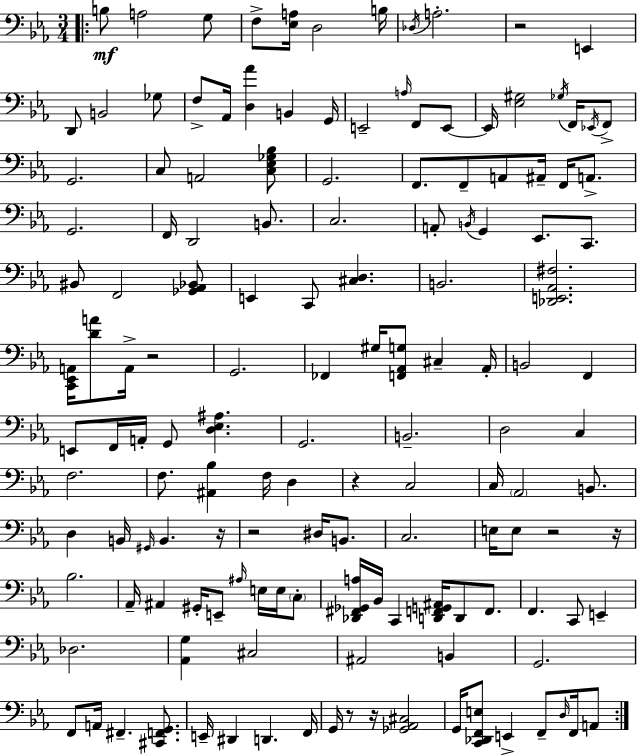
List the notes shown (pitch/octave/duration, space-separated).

B3/e A3/h G3/e F3/e [Eb3,A3]/s D3/h B3/s {Db3/s} A3/h. R/h E2/q D2/e B2/h Gb3/e F3/e Ab2/s [D3,Ab4]/q B2/q G2/s E2/h {A3/s} F2/e E2/e E2/s [Eb3,G#3]/h {Gb3/s} F2/s {Eb2/s} F2/e G2/h. C3/e A2/h [C3,Eb3,Gb3,Bb3]/e G2/h. F2/e. F2/e A2/e A#2/s F2/s A2/e. G2/h. F2/s D2/h B2/e. C3/h. A2/e {B2/s} G2/q Eb2/e. C2/e. B#2/e F2/h [Gb2,Ab2,Bb2]/e E2/q C2/e [C#3,D3]/q. B2/h. [Db2,E2,Ab2,F#3]/h. [C2,Eb2,A2]/s [D4,A4]/e A2/s R/h G2/h. Fb2/q G#3/s [F2,Ab2,G3]/e C#3/q Ab2/s B2/h F2/q E2/e F2/s A2/s G2/e [D3,Eb3,A#3]/q. G2/h. B2/h. D3/h C3/q F3/h. F3/e. [A#2,Bb3]/q F3/s D3/q R/q C3/h C3/s Ab2/h B2/e. D3/q B2/s {G#2/s} B2/q. R/s R/h D#3/s B2/e. C3/h. E3/s E3/e R/h R/s Bb3/h. Ab2/s A#2/q G#2/s E2/e {A#3/s} E3/s E3/s C3/e [Db2,F#2,Gb2,A3]/s Bb2/s C2/q [D2,F2,G2,A#2]/s D2/e F2/e. F2/q. C2/e E2/q Db3/h. [Ab2,G3]/q C#3/h A#2/h B2/q G2/h. F2/e A2/s F#2/q. [C#2,F2,G2]/e. E2/s D#2/q D2/q. F2/s G2/s R/e R/s [Gb2,Ab2,C#3]/h G2/s [C2,Db2,F2,E3]/e E2/q F2/e {D3/s} F2/s A2/e